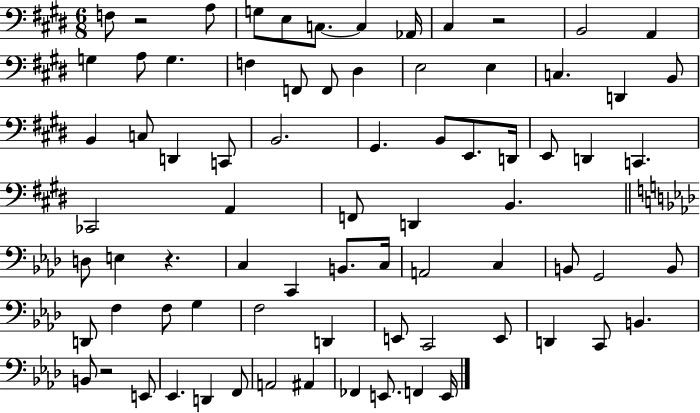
{
  \clef bass
  \numericTimeSignature
  \time 6/8
  \key e \major
  f8 r2 a8 | g8 e8 c8.~ c4 aes,16 | cis4 r2 | b,2 a,4 | \break g4 a8 g4. | f4 f,8 f,8 dis4 | e2 e4 | c4. d,4 b,8 | \break b,4 c8 d,4 c,8 | b,2. | gis,4. b,8 e,8. d,16 | e,8 d,4 c,4. | \break ces,2 a,4 | f,8 d,4 b,4. | \bar "||" \break \key aes \major d8 e4 r4. | c4 c,4 b,8. c16 | a,2 c4 | b,8 g,2 b,8 | \break d,8 f4 f8 g4 | f2 d,4 | e,8 c,2 e,8 | d,4 c,8 b,4. | \break b,8 r2 e,8 | ees,4. d,4 f,8 | a,2 ais,4 | fes,4 e,8. f,4 e,16 | \break \bar "|."
}